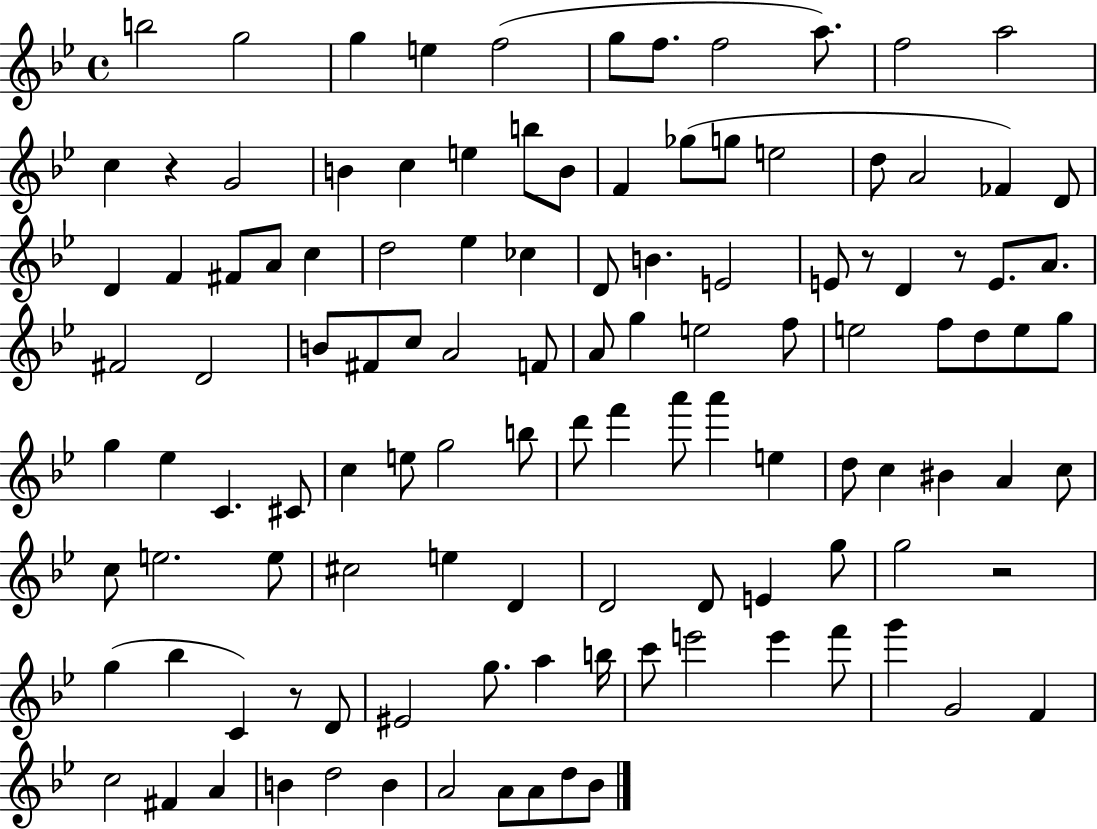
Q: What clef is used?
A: treble